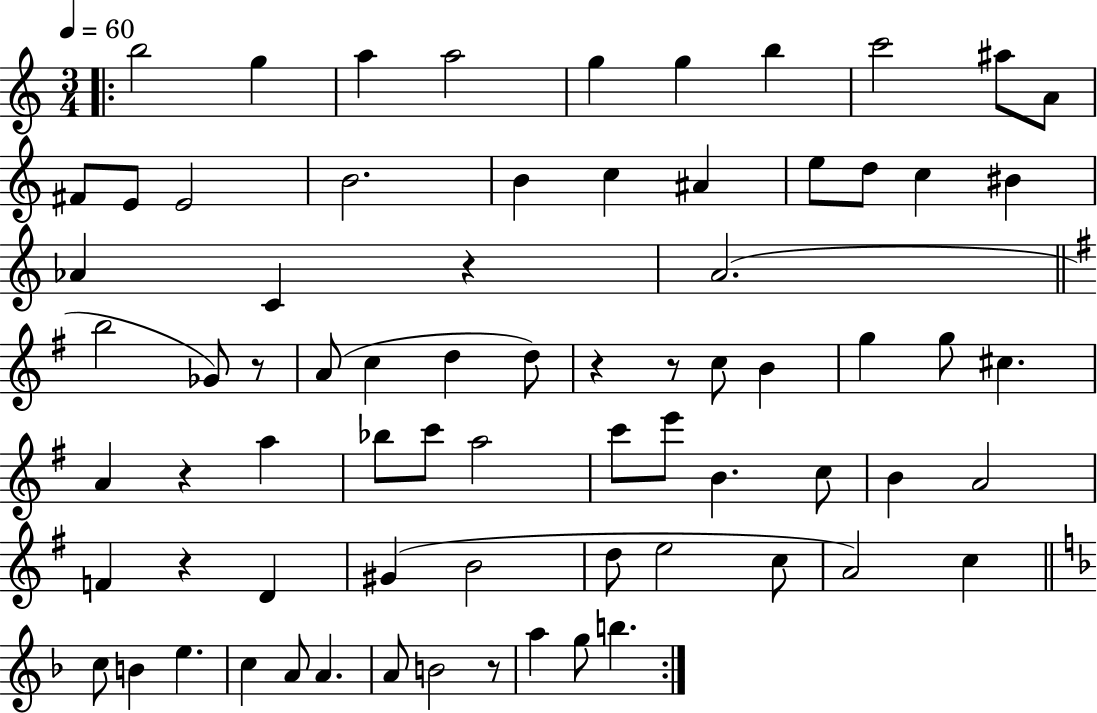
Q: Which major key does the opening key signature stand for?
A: C major